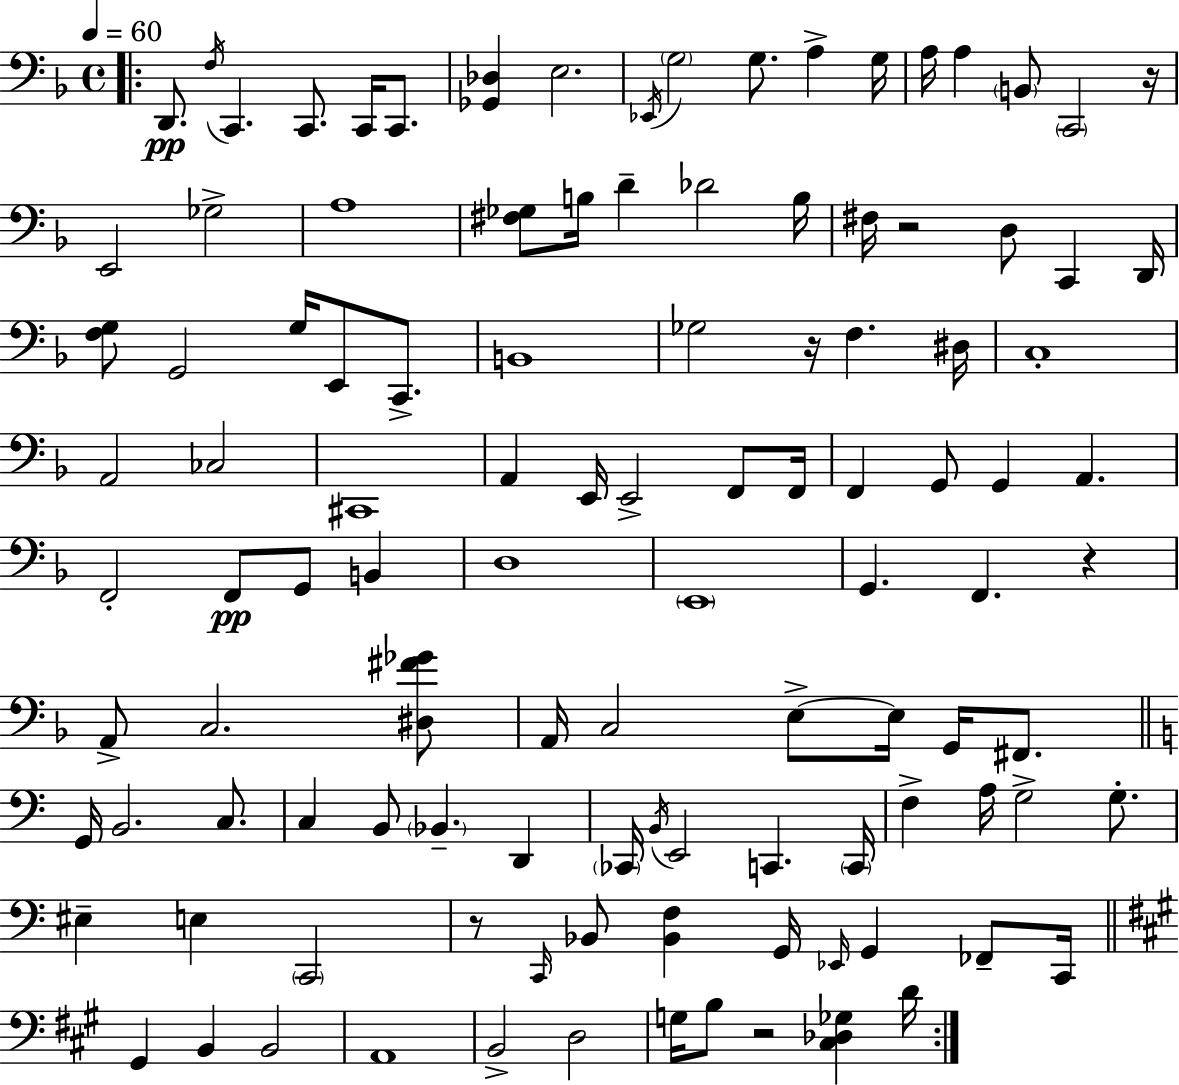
X:1
T:
M:C
L:1/8
Q:1/4=60
K:Dm clef=bass
|: !pp!D,,3/2 {/F,/2} C,,3 C,,3/2 C,,/2 C,,3/2 | [_G,,_D,]2 E,6 | {/_E,,/2} G,4 G,3/2 !accent!A,2 G,/2 | A,/2 A,2 =B,, C,,4 z/2 |
E,,4 !accent!_G,4 | A,8 | [^F,_G,] =B,/2 !tenuto!D2 _D4 =B,/2 | ^F,/2 z4 D, C,,2 D,,/2 |
[F,G,] G,,4 G,/2 E,, !accent!C,,3/2 | =B,,8 | _G,4 z/2 F,3 ^D,/2 | .C,8 |
A,,4 _C,4 | ^C,,8 | A,,2 E,,/2 !accent!E,,4 F,, F,,/2 | F,,2 G,, G,,2 A,,3 |
.F,,4 !pp!F,, G,, =B,,2 | D,8 | E,,8 | G,,3 F,,3 z2 |
!accent!A,, C,6 [^D,^F_G] | A,,/2 C,4 !accent!E,- E,/2 G,,/2 ^F,,3/2 ||
K:Am clef=bass
G,,/2 B,,6 C,3/2 | C,2 B,, !tenuto!_B,,3 D,,2 | _C,,/2 {/B,,/2} E,,4 =C,,3 =C,,/2 | !accent!F,2 A,/2 !accent!G,4 .G,3/2 |
!tenuto!^E,2 =E,2 C,,4 | z {C,,/2} _B,, [_B,,F,]2 G,,/2 {_E,,/2} G,,2 !tenuto!_F,, C,,/2 ||
K:A clef=bass
G,,2 B,,2 B,,4 | A,,8 | !accent!B,,4 D,4 | =G,/2 B, z4 [C,_D,_G,]2 =D/2 :|